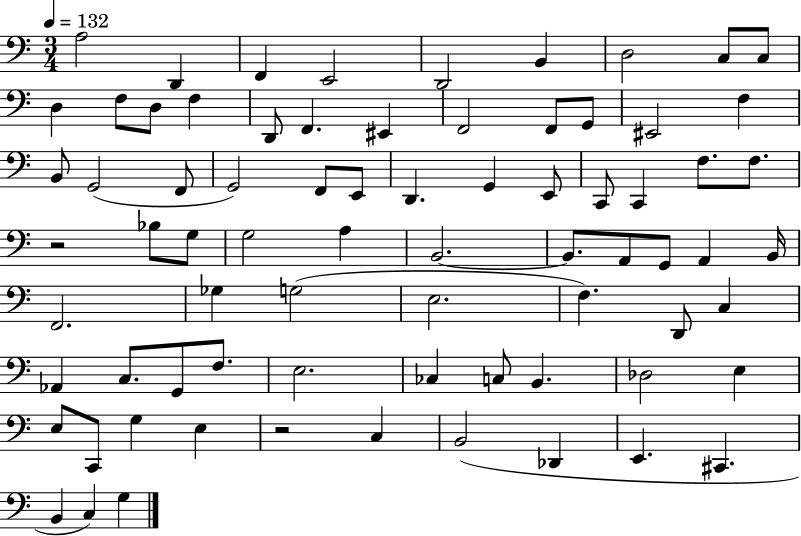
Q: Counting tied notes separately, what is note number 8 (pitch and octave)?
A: C3